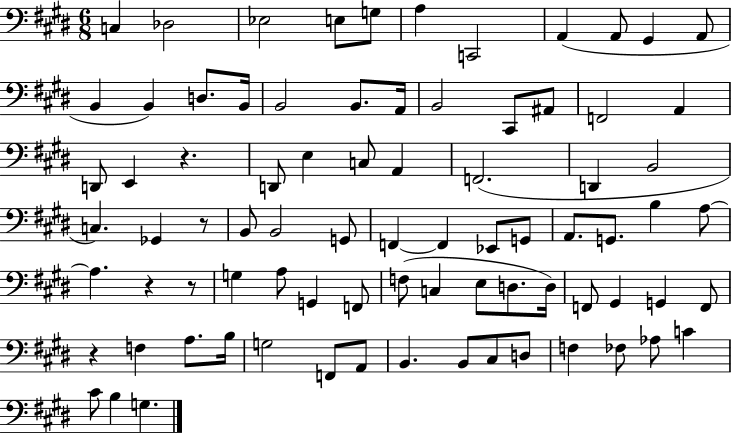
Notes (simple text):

C3/q Db3/h Eb3/h E3/e G3/e A3/q C2/h A2/q A2/e G#2/q A2/e B2/q B2/q D3/e. B2/s B2/h B2/e. A2/s B2/h C#2/e A#2/e F2/h A2/q D2/e E2/q R/q. D2/e E3/q C3/e A2/q F2/h. D2/q B2/h C3/q. Gb2/q R/e B2/e B2/h G2/e F2/q F2/q Eb2/e G2/e A2/e. G2/e. B3/q A3/e A3/q. R/q R/e G3/q A3/e G2/q F2/e F3/e C3/q E3/e D3/e. D3/s F2/e G#2/q G2/q F2/e R/q F3/q A3/e. B3/s G3/h F2/e A2/e B2/q. B2/e C#3/e D3/e F3/q Fb3/e Ab3/e C4/q C#4/e B3/q G3/q.